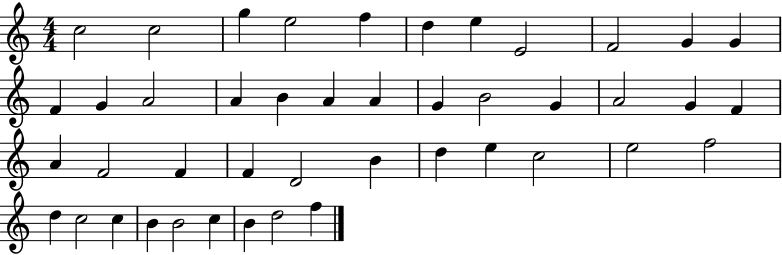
C5/h C5/h G5/q E5/h F5/q D5/q E5/q E4/h F4/h G4/q G4/q F4/q G4/q A4/h A4/q B4/q A4/q A4/q G4/q B4/h G4/q A4/h G4/q F4/q A4/q F4/h F4/q F4/q D4/h B4/q D5/q E5/q C5/h E5/h F5/h D5/q C5/h C5/q B4/q B4/h C5/q B4/q D5/h F5/q